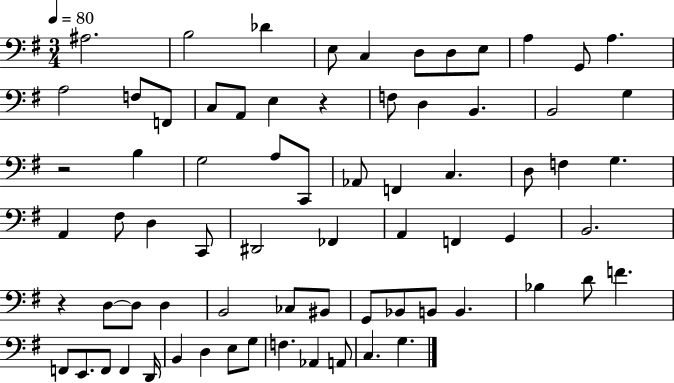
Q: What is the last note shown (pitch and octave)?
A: G3